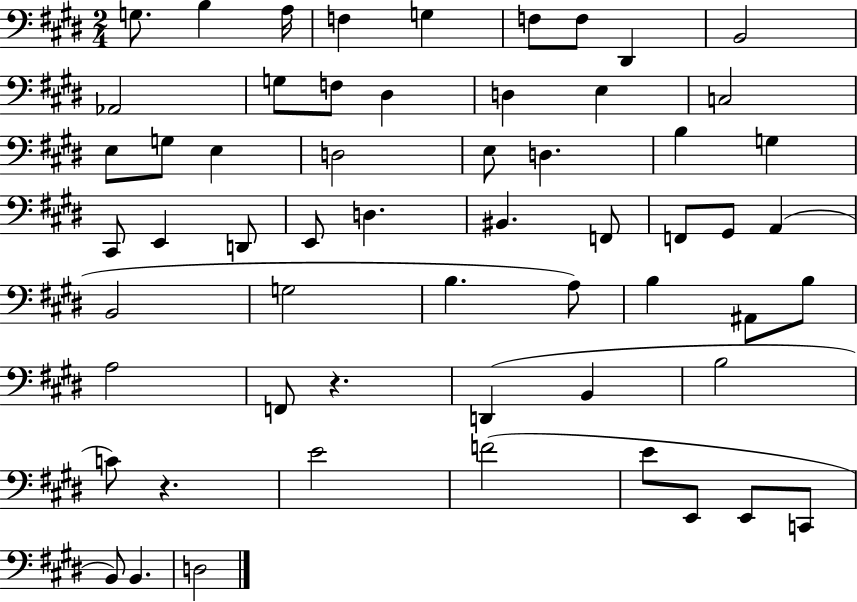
G3/e. B3/q A3/s F3/q G3/q F3/e F3/e D#2/q B2/h Ab2/h G3/e F3/e D#3/q D3/q E3/q C3/h E3/e G3/e E3/q D3/h E3/e D3/q. B3/q G3/q C#2/e E2/q D2/e E2/e D3/q. B#2/q. F2/e F2/e G#2/e A2/q B2/h G3/h B3/q. A3/e B3/q A#2/e B3/e A3/h F2/e R/q. D2/q B2/q B3/h C4/e R/q. E4/h F4/h E4/e E2/e E2/e C2/e B2/e B2/q. D3/h